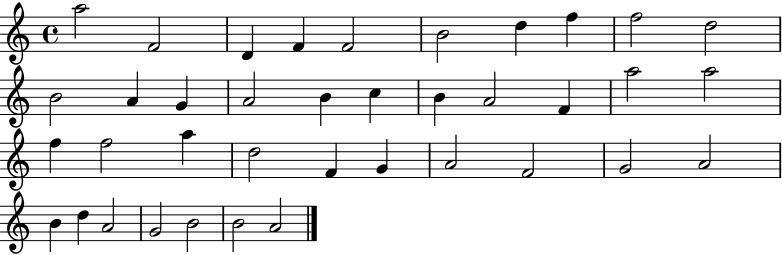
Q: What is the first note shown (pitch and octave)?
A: A5